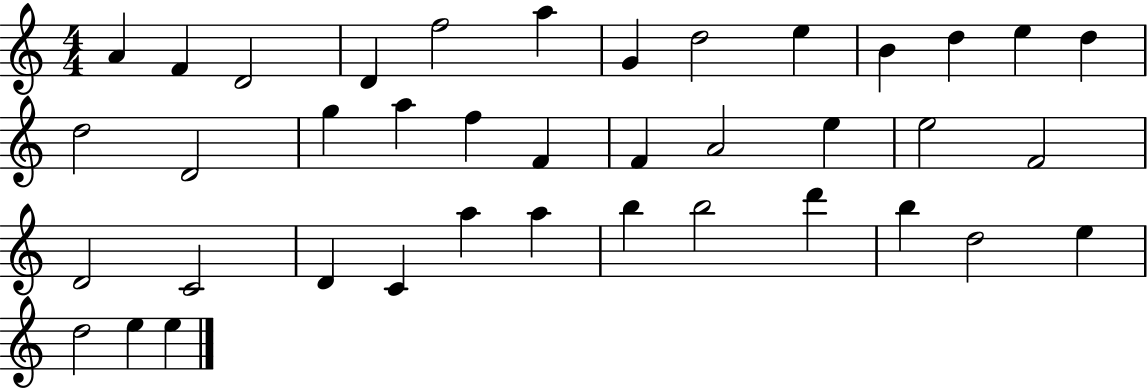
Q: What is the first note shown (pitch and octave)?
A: A4